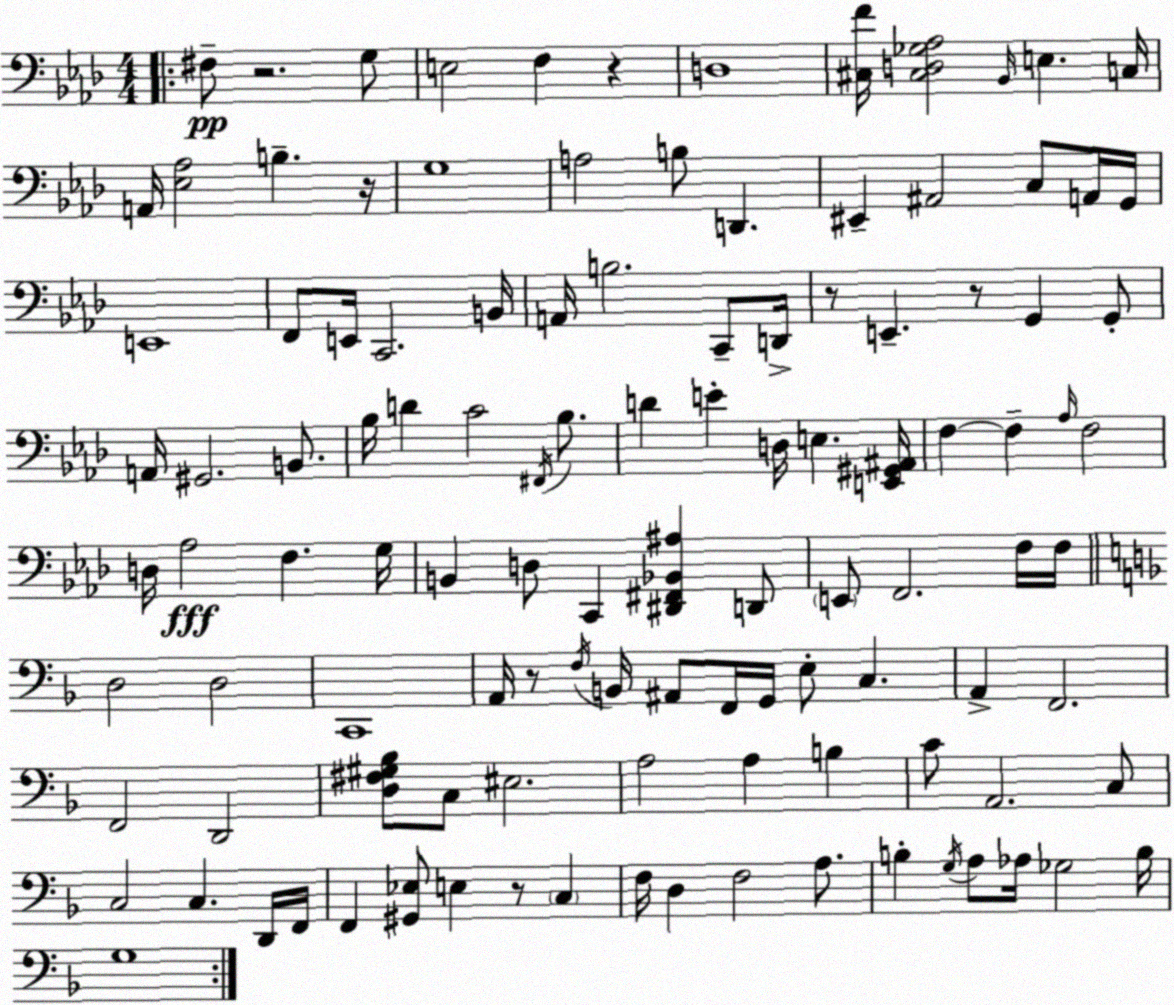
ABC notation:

X:1
T:
M:4/4
L:1/8
K:Fm clef=bass
|: !pp!!tenuto!^F, z6 G, | =E,4 F,2 z2 | =D,8 | [^C,F]/2 [^C,=D,_G,A,]4 {B,,/2} =E,3 =C,/2 |
=A,,/2 [E,_A,]4 !tenuto!=B,3 z/2 | G,8 | =A,4 =B, =D,,3 | !tenuto!^E,,2 ^A,,4 C, =A,,/2 G,,/2 |
=E,,8 | F,, =E,,/2 C,,6 =B,,/2 | =A,,/2 =B,6 !tenuto!C,, !accent!=D,,/2 | z !tenuto!=E,,3 z G,,2 .G,, |
=A,,/2 ^G,,6 =B,,3/2 | B,/2 =D2 C4 {/^F,,/2} B,3/2 | =D2 .=E2 =D,/2 =E,3 [=E,,^G,,^A,,]/2 | F,2- !tenuto!F,2 {A,/2} F,4 |
=D,/2 !fff!A,4 F,3 G,/2 | =B,,2 =D, C,,2 [^D,,^F,,_B,,^A,]2 =D,, | =E,, F,,6 F,/2 F,/2 ||
K:Dm clef=bass
D,4 D,4 | C,,8 | A,,/2 z {/F,/2} =B,,/2 ^A,, F,,/2 G,,/2 .E, C,3 | !accent!A,,2 F,,6 |
F,,4 D,,4 | [D,^F,^G,B,] C, ^E,6 | A,4 A,2 =B,2 | C A,,6 C, |
C,4 C,3 D,,/2 F,,/2 | F,,2 [^G,,_E,] =E,2 z C,2 | F,/2 D,2 F,4 A,3/2 | .=B,2 {/G,/2} A, _A,/2 _G,4 =B,/2 |
G,8 :|